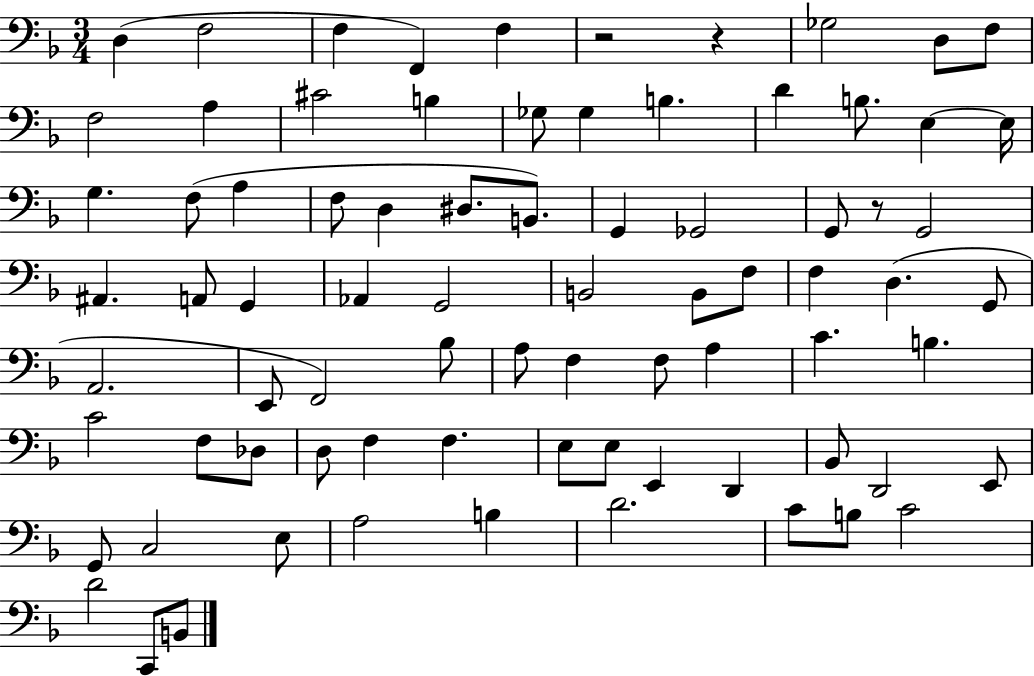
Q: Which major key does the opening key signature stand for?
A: F major